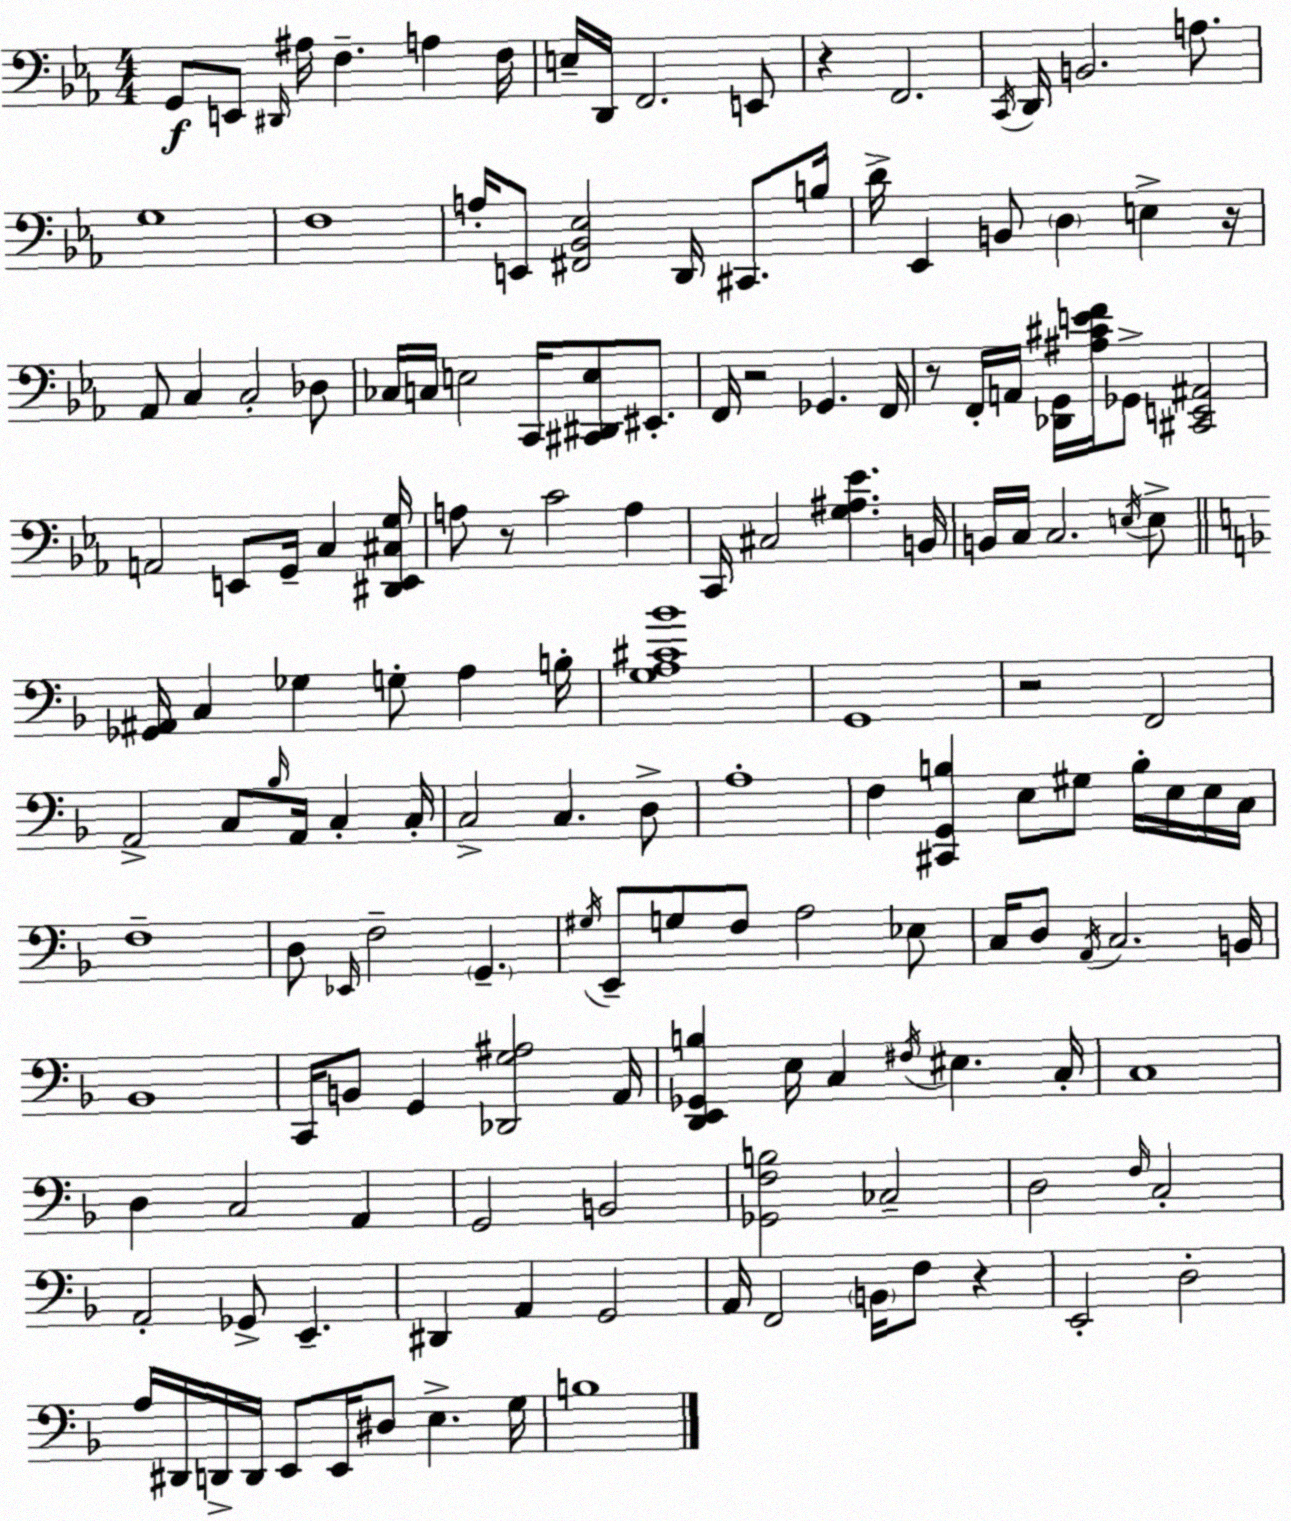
X:1
T:
M:4/4
L:1/8
K:Cm clef=bass
!f!G,, =E,, {^D,,/2} ^A,/2 !tenuto!F,3 =A,2 F,/2 | !tenuto!=E,/2 D,,/2 F,,6 =E,, | z2 F,,6 | {/C,,/2} D,,/2 =B,,6 =A,3/2 |
G,8 | F,8 | .=A,/2 =E,, [^F,,B,,_E,]4 D,,/2 ^C,,3/2 =B,/2 | !accent!D/2 E,,2 =B,, D,2 !accent!=E,2 z/2 |
A,, C,2 .C,4 _D, | _C,/2 =C,/2 =E,4 =C,,/2 [^C,,^D,,=E,] .^E,,3/2 | F,,/2 z4 _G,,3 F,,/2 | z .F,,/2 =A,,/2 [_D,,G,,]/2 [^A,^C=EF]/2 !accent!_G,, [^C,,=E,,^A,,]4 |
=A,,4 =E,, !tenuto!G,,/2 C,2 [^D,,=E,,^C,G,]/2 | =A, z C4 =A,2 | C,,/2 ^C,4 [G,^A,E]3 =B,,/2 | =B,,/2 C,/2 C,6 {/=E,/2} !accent!=E, ||
K:Dm clef=bass
[_G,,^A,,]/2 C,2 _G,2 .=G, =A,2 .=B,/2 | [G,A,^CB]8 | G,,8 | z4 F,,4 |
!accent!A,,4 C, {B,/2} A,,/2 .C,2 .C,/2 | !accent!C,4 C,3 !accent!D, | .A,8 | F,2 [^C,,G,,=B,]2 E, ^G, .=B,/2 E,/2 E,/2 =C,/2 |
!tenuto!F,8 | D, {_E,,/2} !tenuto!F,4 !tenuto!G,,3 | {/^G,/2} !tenuto!E,, =G, F, A,4 _E, | C,/2 D, {/A,,/2} C,6 =B,,/2 |
B,,8 | C,,/2 =B,, G,,2 [_D,,G,^A,]4 =A,,/2 | [D,,E,,_G,,=B,]2 E,/2 C,2 {/^F,/2} ^E,3 .C,/2 | C,8 |
D,2 C,4 A,,2 | G,,4 =B,,4 | [_G,,F,=B,]4 !tenuto!_C,4 | D,4 {F,/2} .C,4 |
.A,,4 !accent!_G,, !tenuto!E,,3 | ^D,,2 A,,2 G,,4 | A,,/2 F,,4 =B,,/2 F, z2 | .E,,4 .D,4 |
A,/2 ^D,,/2 !accent!=D,,/2 =D,,/2 E,, E,,/2 ^D, !accent!E,3 G,/2 | =B,8 |]